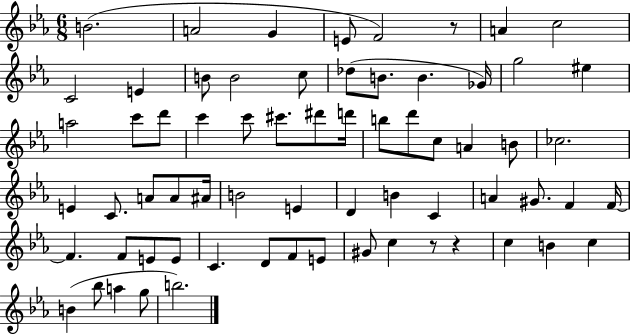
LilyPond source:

{
  \clef treble
  \numericTimeSignature
  \time 6/8
  \key ees \major
  b'2.( | a'2 g'4 | e'8 f'2) r8 | a'4 c''2 | \break c'2 e'4 | b'8 b'2 c''8 | des''8( b'8. b'4. ges'16) | g''2 eis''4 | \break a''2 c'''8 d'''8 | c'''4 c'''8 cis'''8. dis'''8 d'''16 | b''8 d'''8 c''8 a'4 b'8 | ces''2. | \break e'4 c'8. a'8 a'8 ais'16 | b'2 e'4 | d'4 b'4 c'4 | a'4 gis'8. f'4 f'16~ | \break f'4. f'8 e'8 e'8 | c'4. d'8 f'8 e'8 | gis'8 c''4 r8 r4 | c''4 b'4 c''4 | \break b'4( bes''8 a''4 g''8 | b''2.) | \bar "|."
}